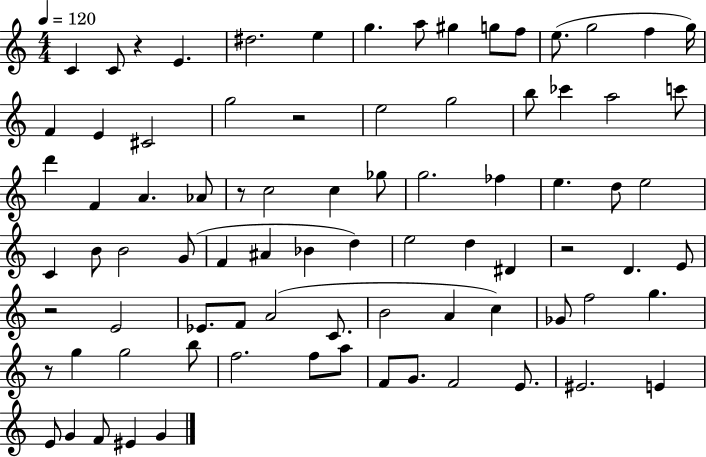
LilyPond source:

{
  \clef treble
  \numericTimeSignature
  \time 4/4
  \key c \major
  \tempo 4 = 120
  c'4 c'8 r4 e'4. | dis''2. e''4 | g''4. a''8 gis''4 g''8 f''8 | e''8.( g''2 f''4 g''16) | \break f'4 e'4 cis'2 | g''2 r2 | e''2 g''2 | b''8 ces'''4 a''2 c'''8 | \break d'''4 f'4 a'4. aes'8 | r8 c''2 c''4 ges''8 | g''2. fes''4 | e''4. d''8 e''2 | \break c'4 b'8 b'2 g'8( | f'4 ais'4 bes'4 d''4) | e''2 d''4 dis'4 | r2 d'4. e'8 | \break r2 e'2 | ees'8. f'8 a'2( c'8. | b'2 a'4 c''4) | ges'8 f''2 g''4. | \break r8 g''4 g''2 b''8 | f''2. f''8 a''8 | f'8 g'8. f'2 e'8. | eis'2. e'4 | \break e'8 g'4 f'8 eis'4 g'4 | \bar "|."
}